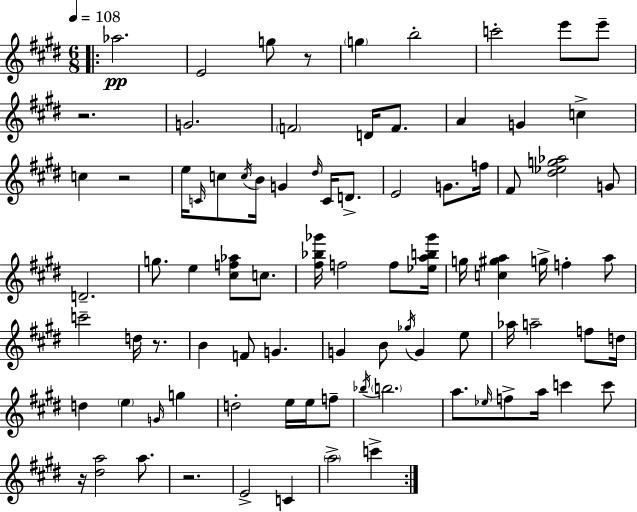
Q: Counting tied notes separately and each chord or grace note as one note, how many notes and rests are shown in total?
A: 87